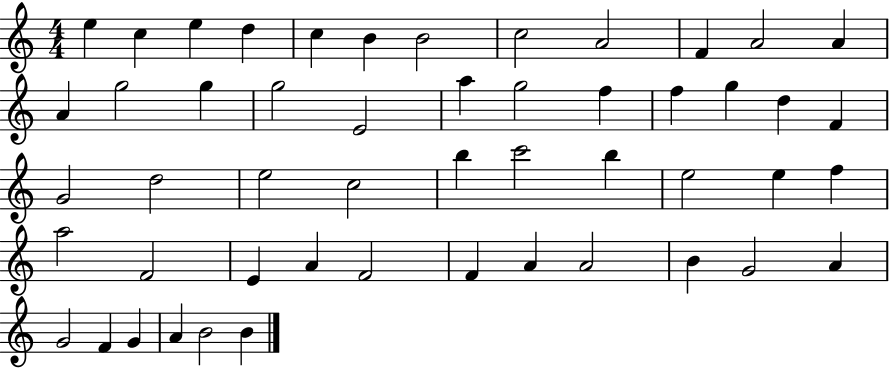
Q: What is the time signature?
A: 4/4